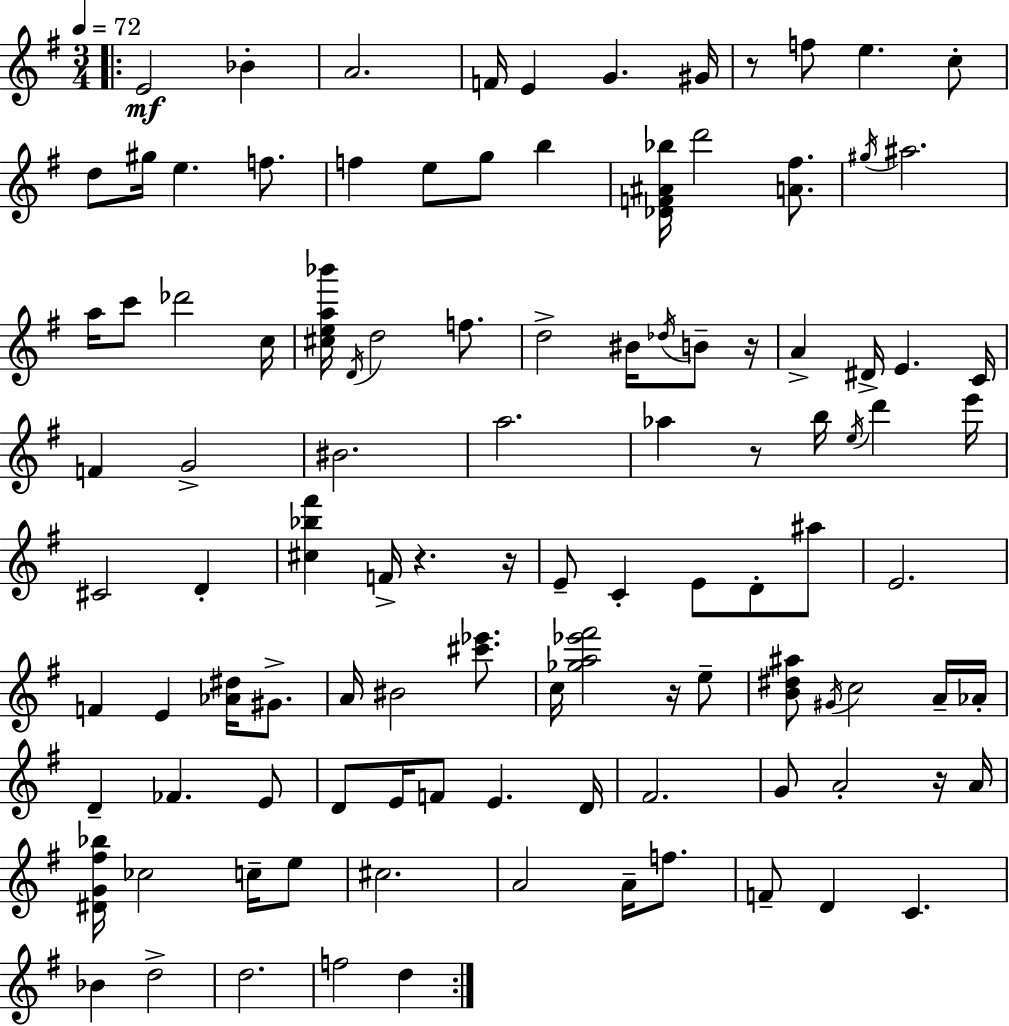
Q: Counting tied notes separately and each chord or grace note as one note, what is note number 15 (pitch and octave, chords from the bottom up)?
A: F5